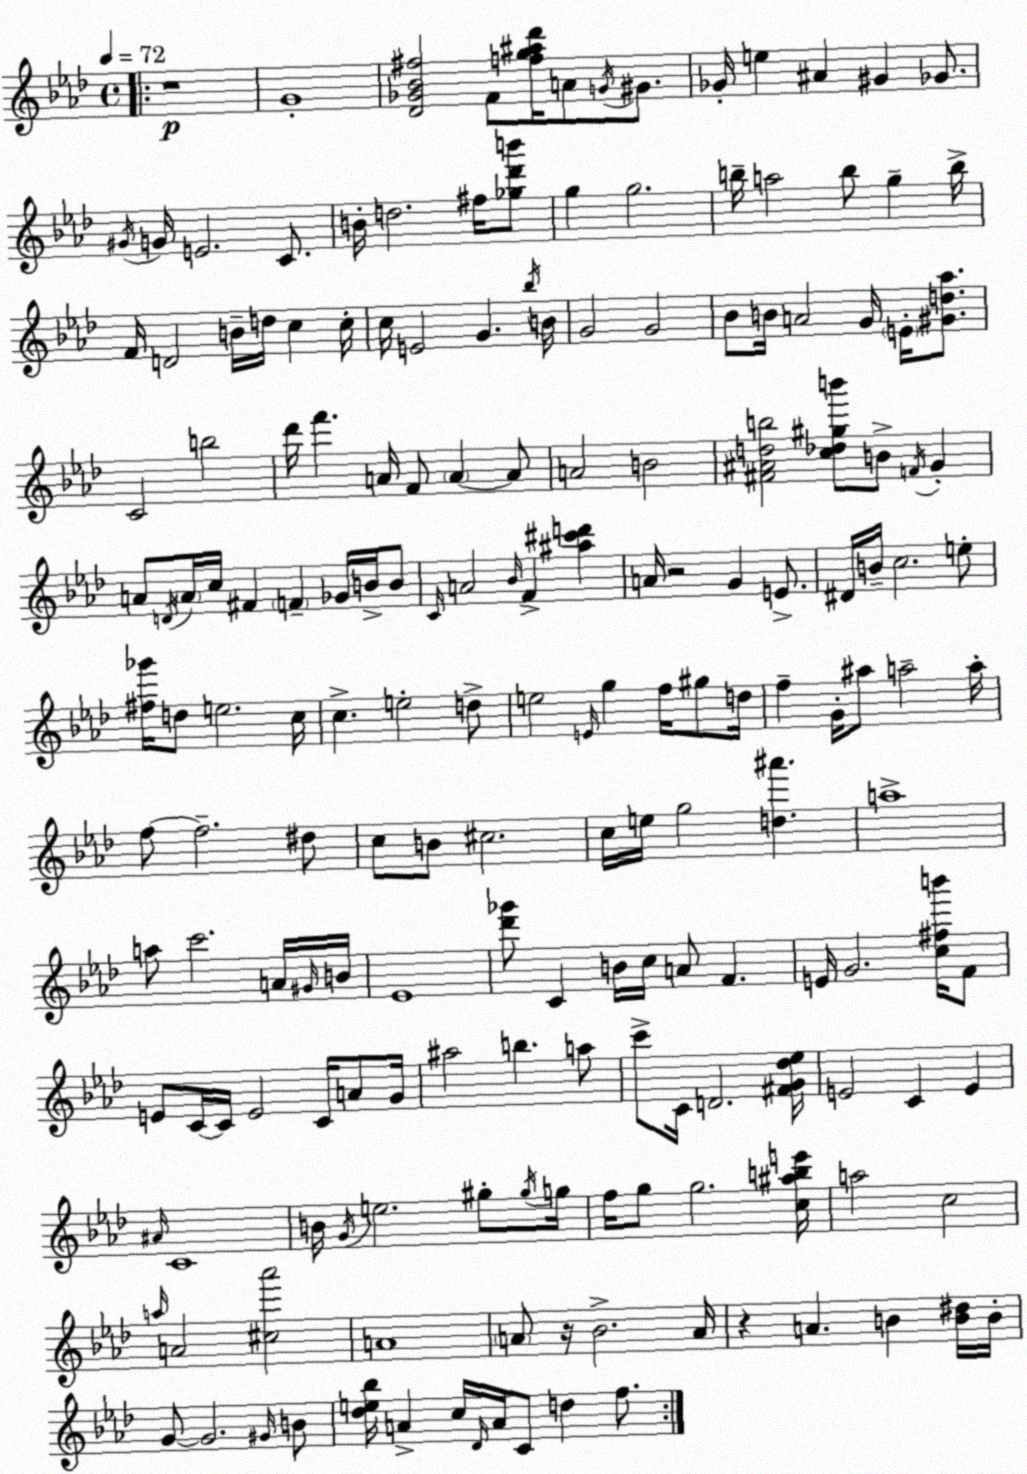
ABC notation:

X:1
T:
M:C
L:1/8
Q:1/4=72
K:Ab
|: !p!z8 | .G8 | [D_GB^f]4 =F [=f=g^ad']/2 =A {/=G/2} ^G3/2 | ._G/2 =e2 ^A2 ^G2 _G3/2 |
{/^G/2} =G/2 =E6 C3/2 | .=B/2 =d6 ^f/2 [_g_d'=b'] | g2 g6 | !tenuto!=b/2 =a4 =b !tenuto!g2 !accent!=b/2 |
F/2 =D4 !tenuto!=B/2 =d/2 c2 .c/2 | c/2 =E4 G3 {/b/2} =B/2 | G4 G4 | B =B/2 =A4 G/2 .=E/2 [^G=d_a]3/2 |
C4 =b4 | d'/2 f'3 =A/2 F =A2- =A | =A4 =B4 | [^F^A=d=b]4 [c_d^g=b'] !accent!=B {/=F/2} .=G2 |
=A {/=D/2} =A/2 c/2 ^F2 !tenuto!=F2 _G/2 !accent!=B/2 =B | {C/2} =A4 {B/2} !accent!F2 [^a^c'=d']2 | =A/2 z4 G2 !accent!=E3/2 | ^D/2 !tenuto!=B/2 c6 .=e |
[^f_g']/2 =d =e6 c/2 | !accent!c3 .=e4 !accent!=d | =e4 {=E/2} g2 f/2 ^g =d/2 | !tenuto!f2 .G/2 ^a !tenuto!=a4 .=a/2 |
f- !tenuto!f6 ^d | c =B ^c6 | c/2 =e/2 g4 [=d^a']3 | !accent!=a8 |
=a c'6 =A/2 {^G/2} =B/2 | E8 | [d'_g'] C2 =B/2 c/2 =A F3 | =E/2 G6 [c^f=b']/2 =F |
=E C/2- C/2 =E4 C/2 =A G/2 | ^a4 =b3 =a | !accent!c' C/2 =D6 [^FG_de]/2 | =E4 C2 =E2 |
{^A/2} C8 | =B/2 {/G/2} =e6 .^g {/^g/2} =g/2 | f/2 g g6 [c^a=b=e']/2 | =a4 c4 |
{=a/2} =A4 [^c_a']4 | =A8 | =A z/2 !accent!B6 =A/2 | z2 =A3 =B2 [=B^d]/2 .=B/2 |
G- G6 {^G/2} =B | [d=eb]/2 !accent!=A2 c/2 {D/2} =A/2 C =d2 f3/2 :|